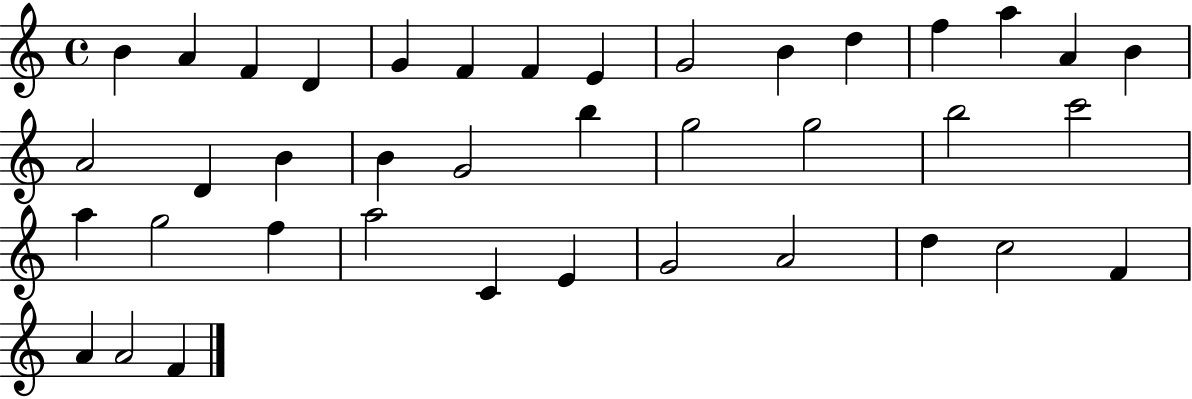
{
  \clef treble
  \time 4/4
  \defaultTimeSignature
  \key c \major
  b'4 a'4 f'4 d'4 | g'4 f'4 f'4 e'4 | g'2 b'4 d''4 | f''4 a''4 a'4 b'4 | \break a'2 d'4 b'4 | b'4 g'2 b''4 | g''2 g''2 | b''2 c'''2 | \break a''4 g''2 f''4 | a''2 c'4 e'4 | g'2 a'2 | d''4 c''2 f'4 | \break a'4 a'2 f'4 | \bar "|."
}